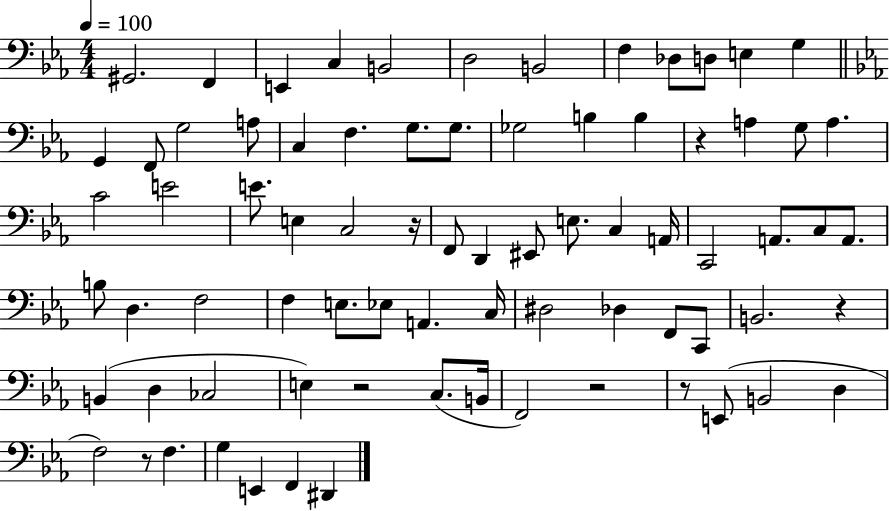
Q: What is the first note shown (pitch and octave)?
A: G#2